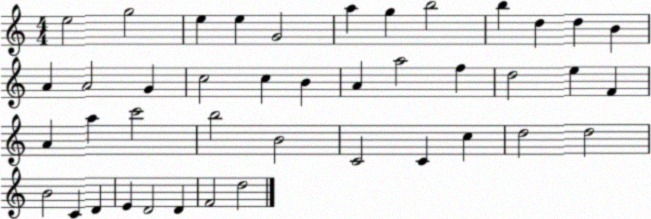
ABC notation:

X:1
T:
M:4/4
L:1/8
K:C
e4 g4 | e2 e2 G4 | a2 g2 b4 | b2 d2 d2 B2 |
A2 A4 G2 | c4 c2 B2 | A2 a4 f2 | d4 e2 F2 |
A2 a2 c'4 | b4 B4 | C4 C2 c2 | d4 d4 |
B4 C2 D2 | E2 D4 D2 | F4 d4 |]